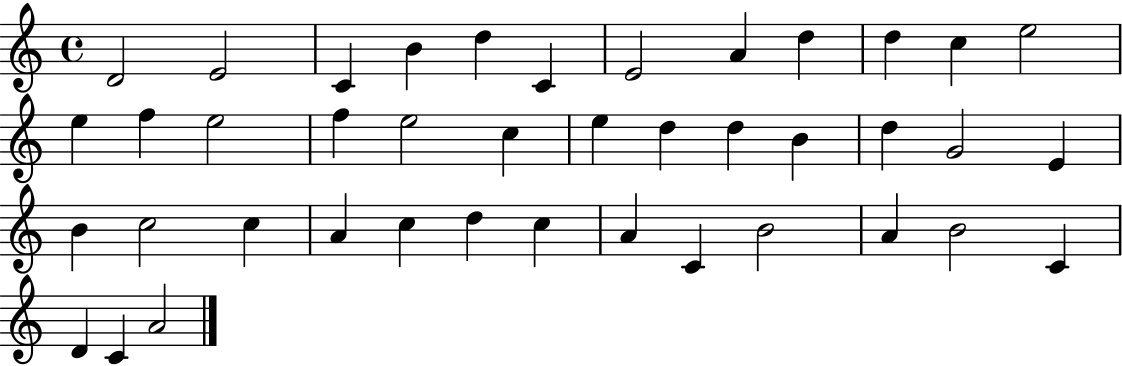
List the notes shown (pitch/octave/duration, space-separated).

D4/h E4/h C4/q B4/q D5/q C4/q E4/h A4/q D5/q D5/q C5/q E5/h E5/q F5/q E5/h F5/q E5/h C5/q E5/q D5/q D5/q B4/q D5/q G4/h E4/q B4/q C5/h C5/q A4/q C5/q D5/q C5/q A4/q C4/q B4/h A4/q B4/h C4/q D4/q C4/q A4/h